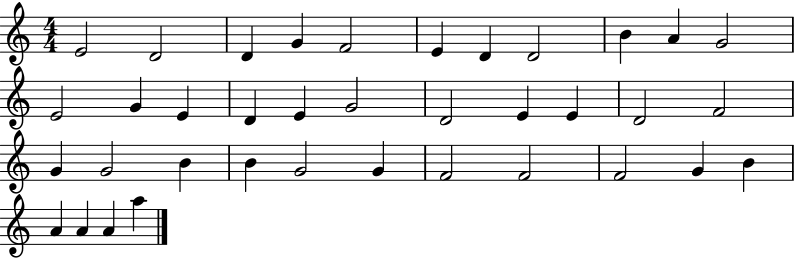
X:1
T:
M:4/4
L:1/8
K:C
E4 D4 | D2 G2 F4 | E2 D2 D4 | B2 A2 G4 |
E4 G2 E2 | D2 E2 G4 | D4 E2 E2 | D4 F4 |
G2 G4 B2 | B2 G4 G2 | F4 F4 | F4 G2 B2 |
A2 A2 A2 a2 |]